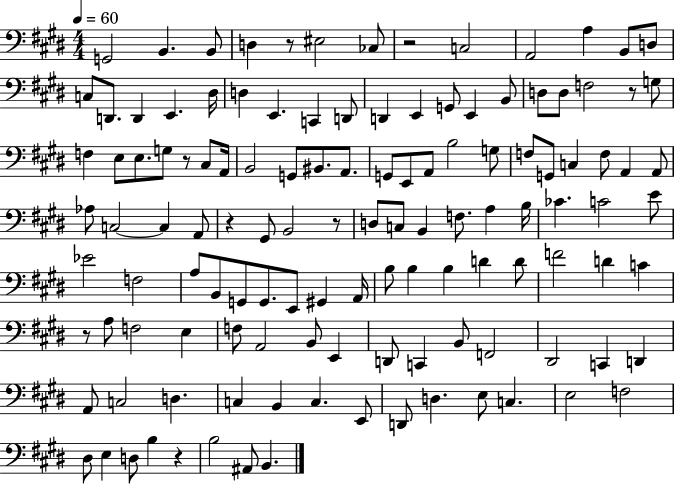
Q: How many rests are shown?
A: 8